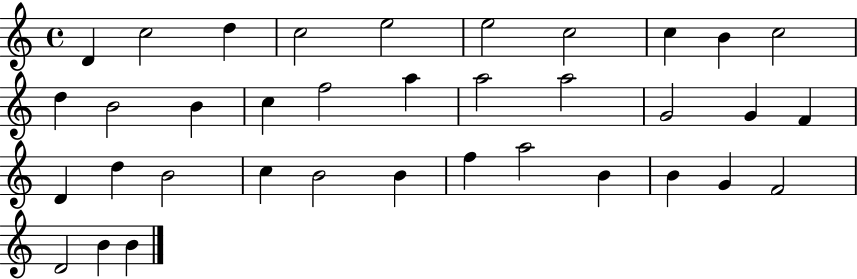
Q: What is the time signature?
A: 4/4